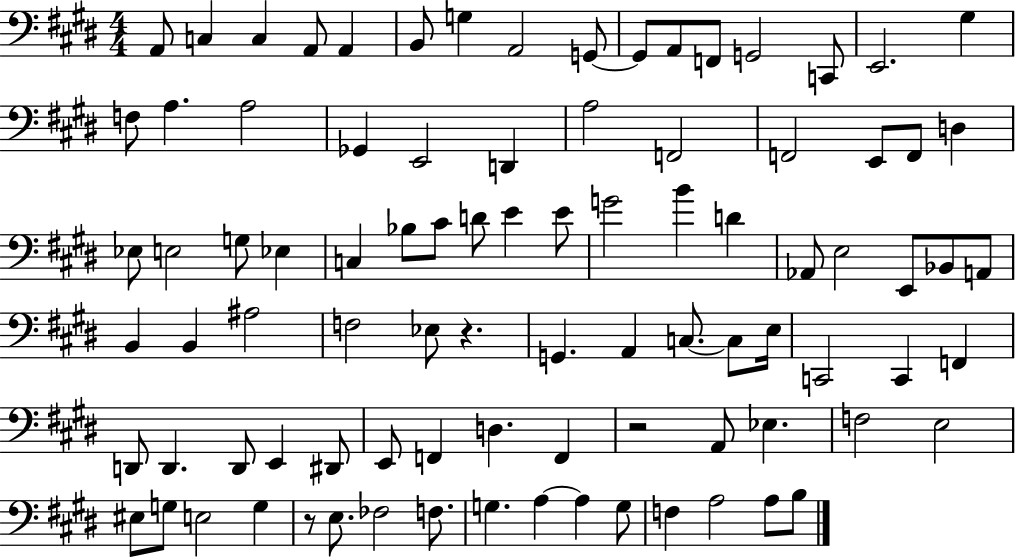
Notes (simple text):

A2/e C3/q C3/q A2/e A2/q B2/e G3/q A2/h G2/e G2/e A2/e F2/e G2/h C2/e E2/h. G#3/q F3/e A3/q. A3/h Gb2/q E2/h D2/q A3/h F2/h F2/h E2/e F2/e D3/q Eb3/e E3/h G3/e Eb3/q C3/q Bb3/e C#4/e D4/e E4/q E4/e G4/h B4/q D4/q Ab2/e E3/h E2/e Bb2/e A2/e B2/q B2/q A#3/h F3/h Eb3/e R/q. G2/q. A2/q C3/e. C3/e E3/s C2/h C2/q F2/q D2/e D2/q. D2/e E2/q D#2/e E2/e F2/q D3/q. F2/q R/h A2/e Eb3/q. F3/h E3/h E#3/e G3/e E3/h G3/q R/e E3/e. Fb3/h F3/e. G3/q. A3/q A3/q G3/e F3/q A3/h A3/e B3/e